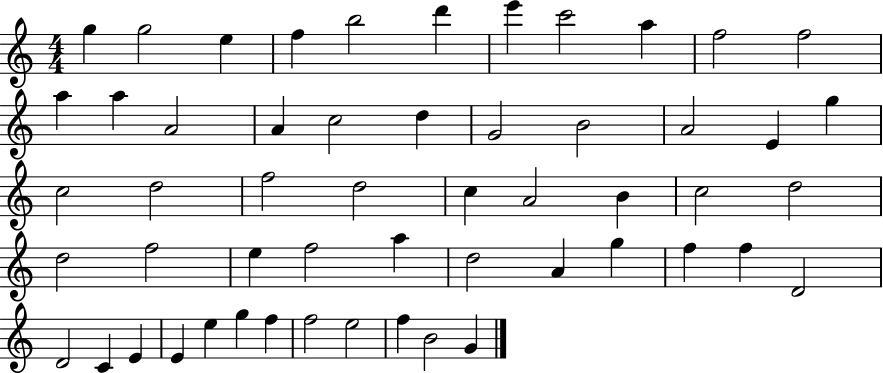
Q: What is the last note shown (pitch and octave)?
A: G4